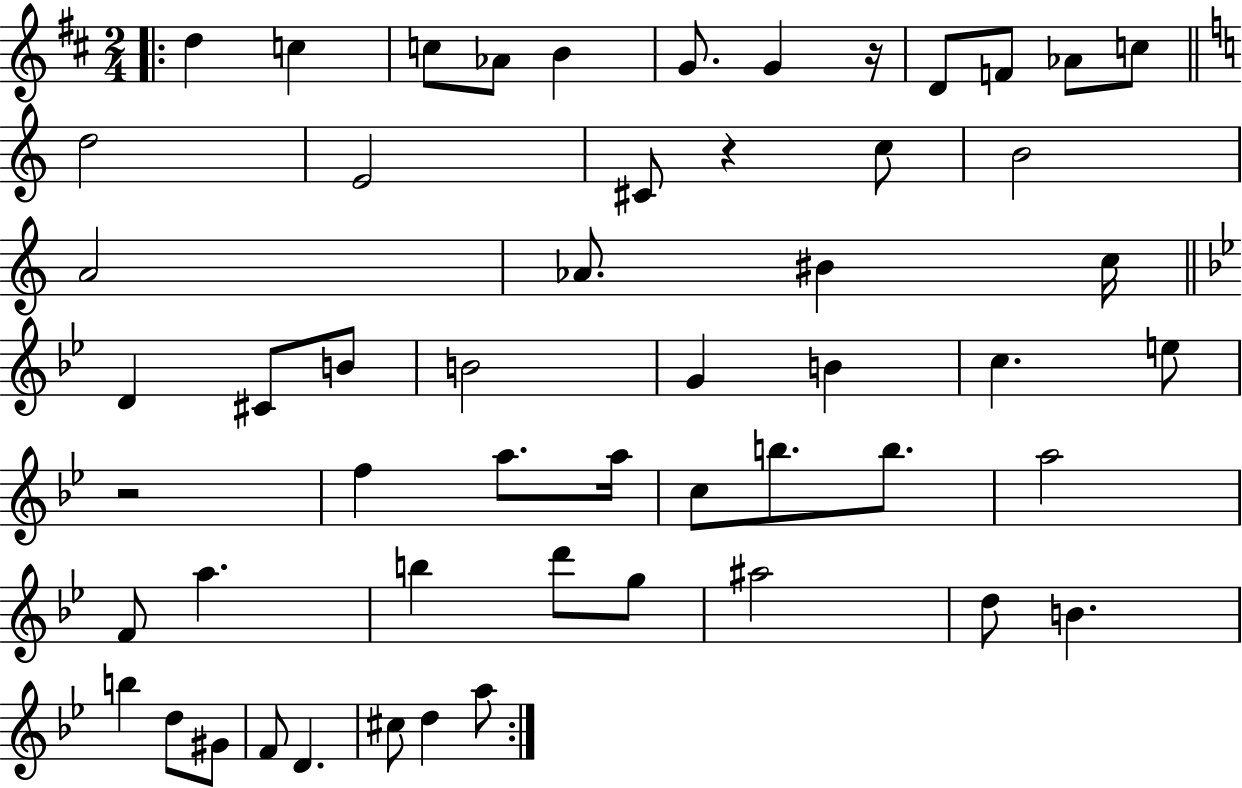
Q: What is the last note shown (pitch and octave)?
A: A5